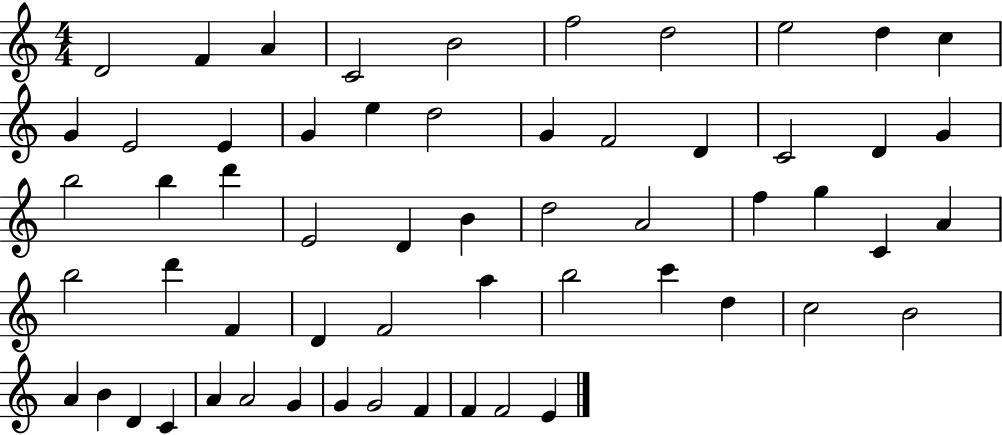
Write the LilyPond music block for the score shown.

{
  \clef treble
  \numericTimeSignature
  \time 4/4
  \key c \major
  d'2 f'4 a'4 | c'2 b'2 | f''2 d''2 | e''2 d''4 c''4 | \break g'4 e'2 e'4 | g'4 e''4 d''2 | g'4 f'2 d'4 | c'2 d'4 g'4 | \break b''2 b''4 d'''4 | e'2 d'4 b'4 | d''2 a'2 | f''4 g''4 c'4 a'4 | \break b''2 d'''4 f'4 | d'4 f'2 a''4 | b''2 c'''4 d''4 | c''2 b'2 | \break a'4 b'4 d'4 c'4 | a'4 a'2 g'4 | g'4 g'2 f'4 | f'4 f'2 e'4 | \break \bar "|."
}